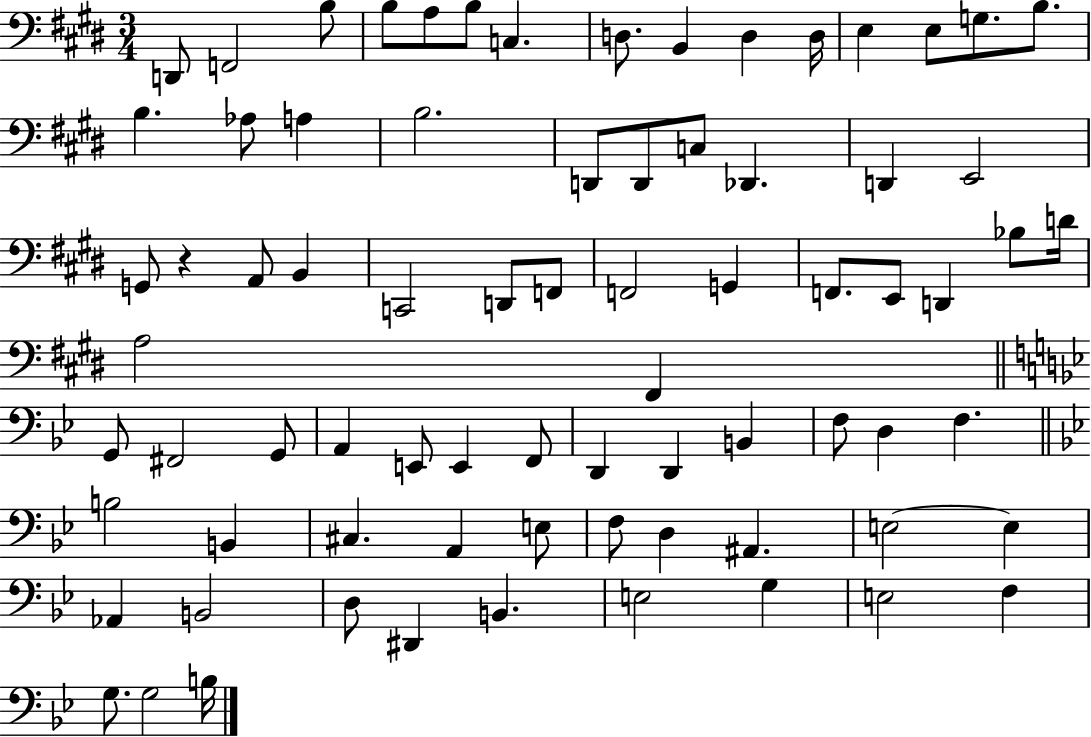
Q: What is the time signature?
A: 3/4